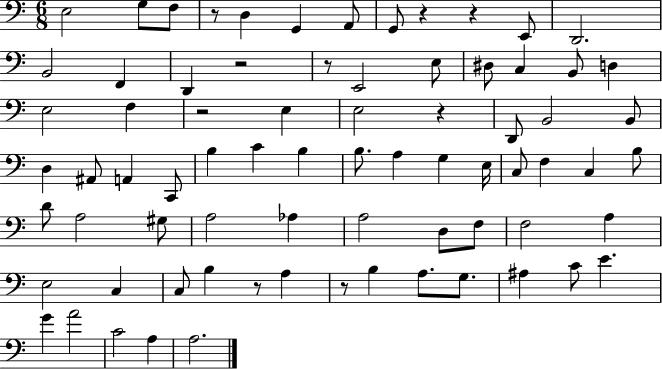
{
  \clef bass
  \numericTimeSignature
  \time 6/8
  \key c \major
  e2 g8 f8 | r8 d4 g,4 a,8 | g,8 r4 r4 e,8 | d,2. | \break b,2 f,4 | d,4 r2 | r8 e,2 e8 | dis8 c4 b,8 d4 | \break e2 f4 | r2 e4 | e2 r4 | d,8 b,2 b,8 | \break d4 ais,8 a,4 c,8 | b4 c'4 b4 | b8. a4 g4 e16 | c8 f4 c4 b8 | \break d'8 a2 gis8 | a2 aes4 | a2 d8 f8 | f2 a4 | \break e2 c4 | c8 b4 r8 a4 | r8 b4 a8. g8. | ais4 c'8 e'4. | \break g'4 a'2 | c'2 a4 | a2. | \bar "|."
}